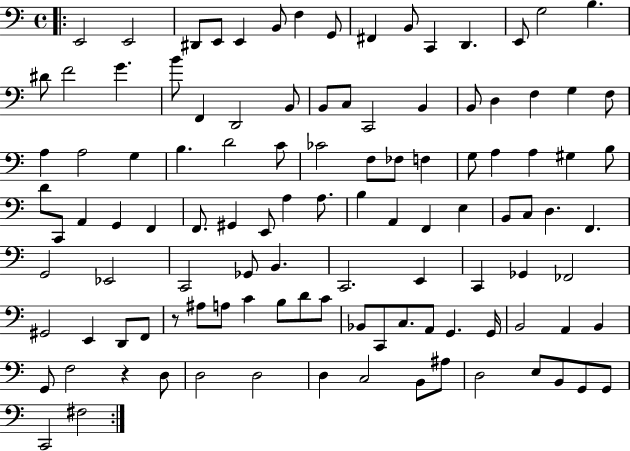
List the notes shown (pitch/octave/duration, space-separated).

E2/h E2/h D#2/e E2/e E2/q B2/e F3/q G2/e F#2/q B2/e C2/q D2/q. E2/e G3/h B3/q. D#4/e F4/h G4/q. B4/e F2/q D2/h B2/e B2/e C3/e C2/h B2/q B2/e D3/q F3/q G3/q F3/e A3/q A3/h G3/q B3/q. D4/h C4/e Cb4/h F3/e Fb3/e F3/q G3/e A3/q A3/q G#3/q B3/e D4/e C2/e A2/q G2/q F2/q F2/e. G#2/q E2/e A3/q A3/e. B3/q A2/q F2/q E3/q B2/e C3/e D3/q. F2/q. G2/h Eb2/h C2/h Gb2/e B2/q. C2/h. E2/q C2/q Gb2/q Fb2/h G#2/h E2/q D2/e F2/e R/e A#3/e A3/e C4/q B3/e D4/e C4/e Bb2/e C2/e C3/e. A2/e G2/q. G2/s B2/h A2/q B2/q G2/e F3/h R/q D3/e D3/h D3/h D3/q C3/h B2/e A#3/e D3/h E3/e B2/e G2/e G2/e C2/h F#3/h